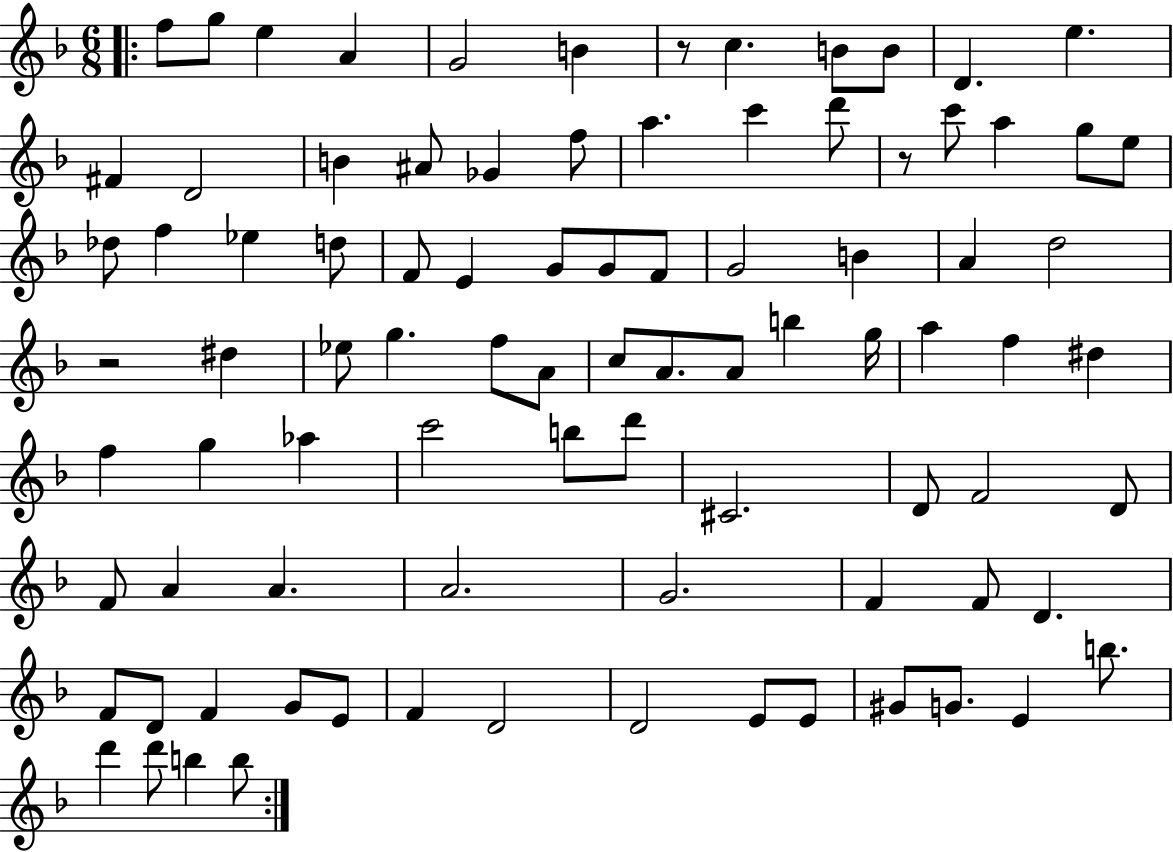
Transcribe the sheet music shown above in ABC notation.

X:1
T:
M:6/8
L:1/8
K:F
|: f g e2 A2 | G4 =B2 | z c3 =B =B | D3 e3 |
^F2 D4 | =B2 ^A _G2 f | a3 c'2 d' | z c' a2 g e |
_d f2 _e2 =d | F E2 G G F | G4 =B2 | A2 d4 |
z4 ^d2 | _e g3 f A | c A3/2 A =b2 g/2 | a2 f2 ^d2 |
f2 g2 _a2 | c'4 =b d' | ^C6 | D F4 D |
F A2 A3 | A6 | G6 | F2 F D3 |
F D F2 G E | F2 D4 | D4 E E | ^G =G3/2 E2 =b3/2 |
d'2 d' =b2 =b :|